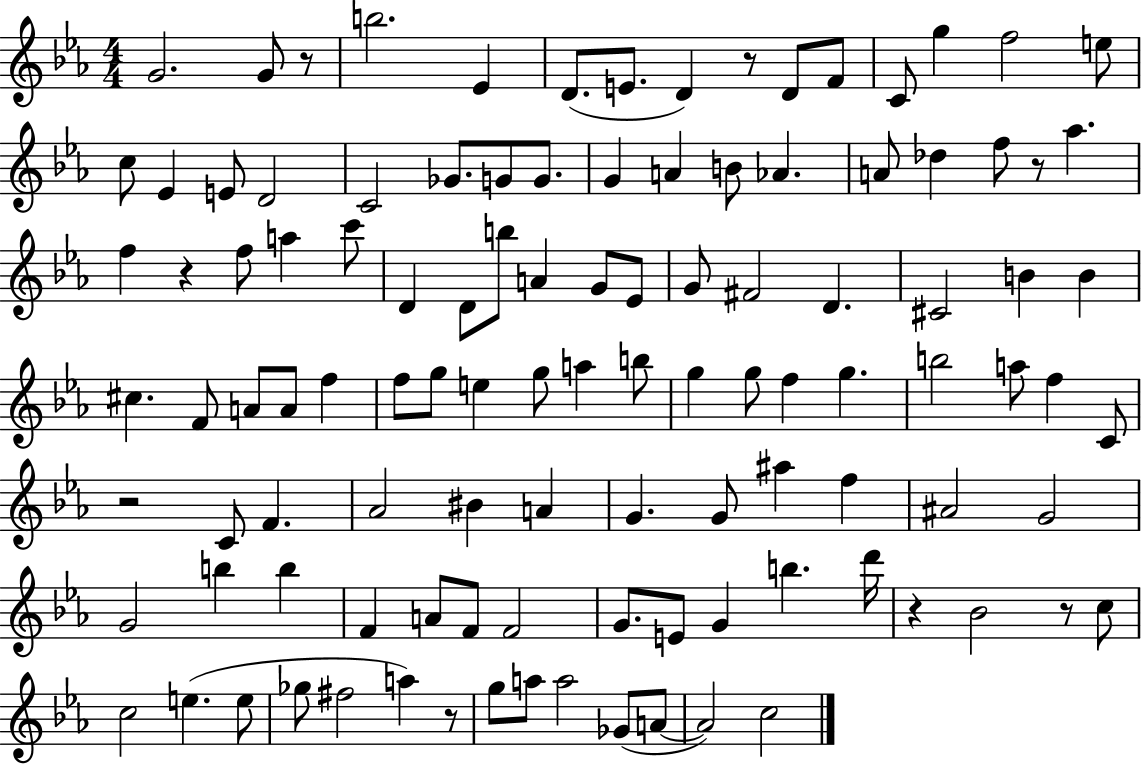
X:1
T:
M:4/4
L:1/8
K:Eb
G6 G z | =b6 E2 | (D3/2 =E3/2 D2) z D F | C g2 f4 =e |
c E2 =E D4 | C4 _G3/2 =G =G3/2 | G2 =A2 =B _A3 | =A _d2 f z _a3 |
f2 z2 f =a2 c' | D2 D =b =A2 G E | G ^F4 D3 | ^C4 =B2 =B2 |
^c3 F =A =A f2 | f g =e2 g =a2 =b | g2 g f2 g3 | =b4 =a f2 C |
z4 C F3 | A4 ^B2 =A2 | G3 G ^a2 f2 | ^A4 G4 |
G4 =b2 =b2 | F2 =A F F4 | G3/2 =E G2 =b3 d'/2 | z2 B4 z c |
c4 (=e3 =e | _g ^f4 =a2) z | g =a =a4 (_G =A- | =A4) c4 |]